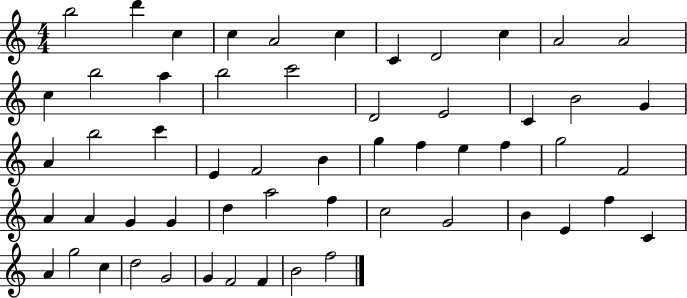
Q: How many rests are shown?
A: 0